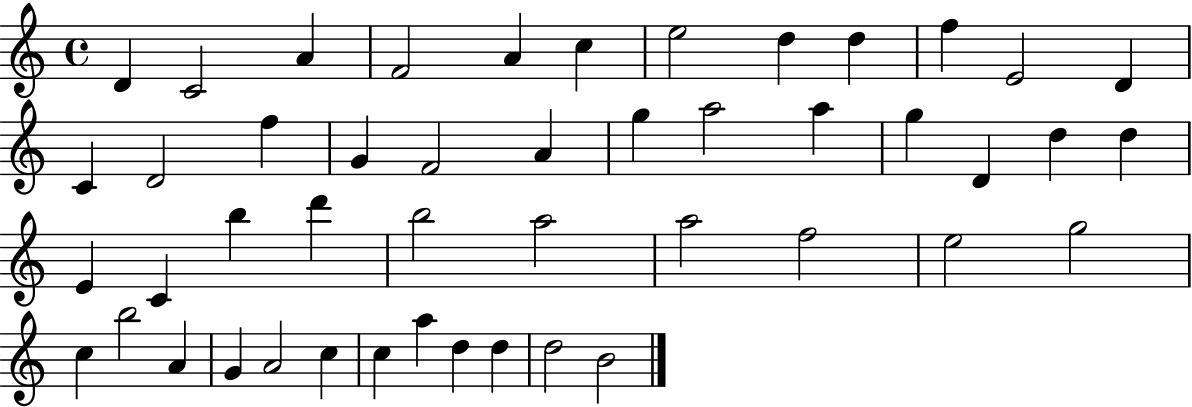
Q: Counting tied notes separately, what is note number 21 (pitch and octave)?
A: A5